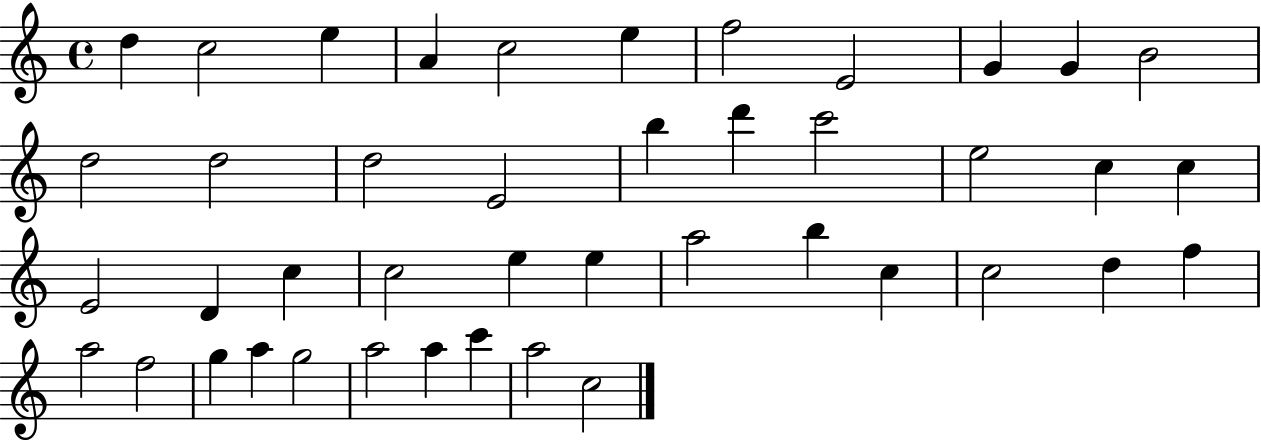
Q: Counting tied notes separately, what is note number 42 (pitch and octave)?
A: A5